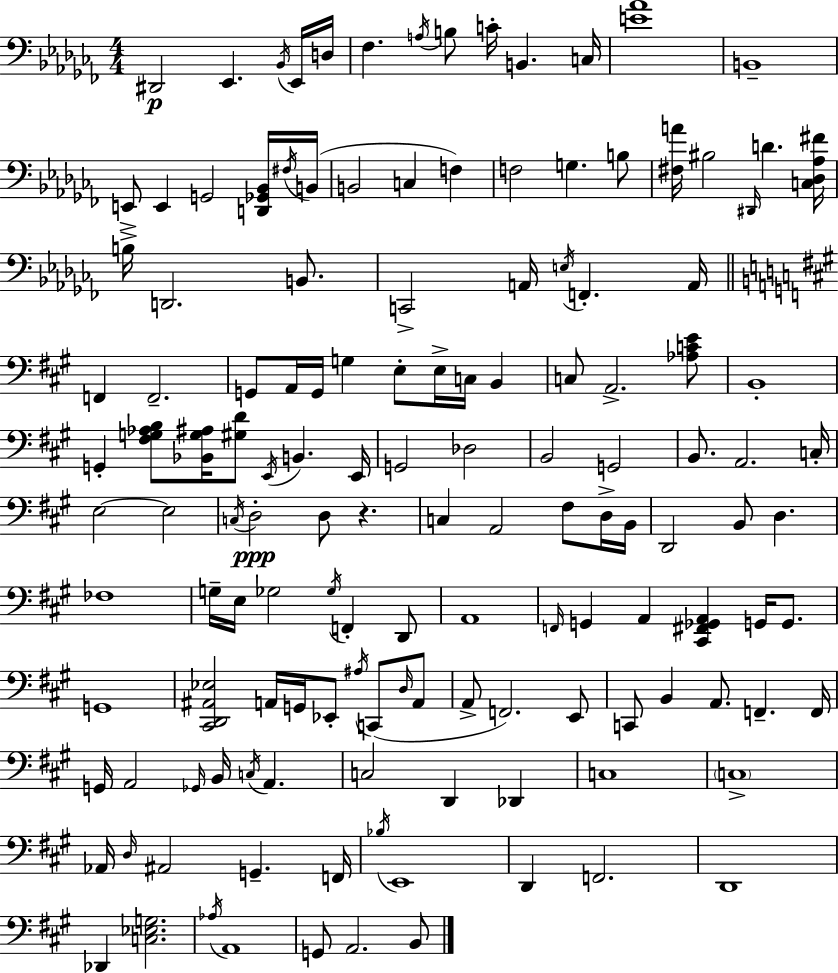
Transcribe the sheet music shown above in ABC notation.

X:1
T:
M:4/4
L:1/8
K:Abm clef=bass
!p!^D,,4 E,,3 {/B,,/2} E,,/2 =D,/2 | F,3 {/=A,/2} =B, .=C/2 =B,,3 =C,/2 | [=EA]8 | !tenuto!=B,,8 |
!accent!=E,, =E,,2 =G,,4 [=D,,_G,,B,,]/2 {/^F,/2} (=B,,/2 | =B,,4 =C,2 =F,2) | =F,4 =G,3 =B, | [^F,=A]/2 ^B,4 {^D,,/2} =D3 [=C,_D,_A,^F]/2 |
!accent!=B,/2 =D,,6 =B,,3/2 | !accent!=C,,4 =A,,/2 {/=E,/2} .=F,,3 =A,,/2 ||
K:A clef=bass
=F,,2 !tenuto!=F,,6 | =G,, A,,/2 =G,,/2 =G,2 .E, !accent!E,/2 =C,/2 B,,2 | =C, !accent!A,,6 [_A,=CE] | .B,,8 |
.=G,,2 [F,=G,_A,B,] [_B,,=G,^A,]/2 [^G,D] {/E,,/2} =B,,3 E,,/2 | =G,,4 _D,4 | B,,4 =G,,4 | B,,3/2 A,,6 .=C,/2 |
E,4- E,4 | {/=C,/2} !ppp!.D,4 D, z3 | =C,2 A,,4 F, !accent!D,/2 B,,/2 | D,,4 B,, D,3 |
_F,8 | !tenuto!=G,/2 E,/2 _G,4 {/_G,/2} .=F,,2 D,, | A,,8 | {=F,,/2} =G,,2 A,,2 [C,,^F,,_G,,A,,]2 =G,,/2 =G,,3/2 |
=G,,8 | [C,,D,,^A,,_E,]4 =A,,/2 =G,,/2 ._E,, {/^A,/2} (=C,, {D,/2} =A,, | !accent!A,, =F,,6) E,, | =C,, B,,2 A,,3/2 !tenuto!=F,,3 =F,,/2 |
=G,,/2 A,,4 {_G,,/2} B,,/2 {/=C,/2} A,,3 | =C,4 D,,2 _D,,2 | =C,8 | !accent!=C,8 |
_A,,/2 {D,/2} ^A,,4 !tenuto!=G,,3 =F,,/2 | {/_B,/2} E,,8 | D,,2 =F,,6 | D,,8 |
_D,,2 [=C,_E,=G,]6 | {/_A,/2} =A,,8 | =G,, A,,6 B,, |]